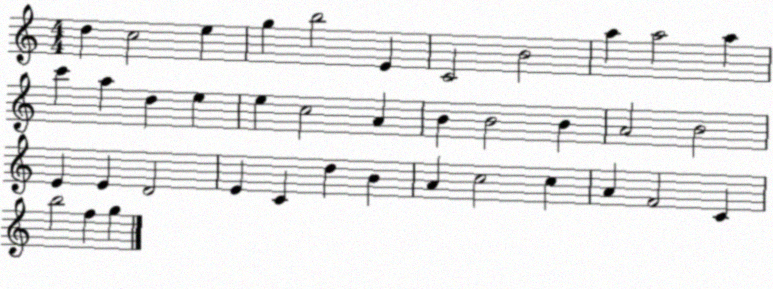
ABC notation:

X:1
T:
M:4/4
L:1/8
K:C
d2 c4 e2 | g2 b4 E2 | C4 B4 | a2 a4 a2 |
c'2 a2 d2 e2 | e2 c4 A2 | B2 B4 B2 | A4 B4 |
E2 E2 D4 | E2 C2 d2 B2 | A2 c4 c2 | A2 F4 C2 |
b4 f2 g2 |]